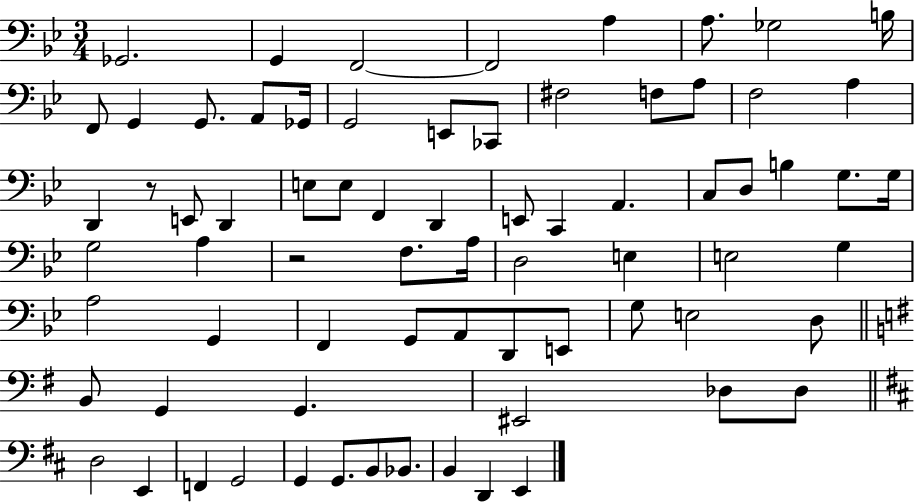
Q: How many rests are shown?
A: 2